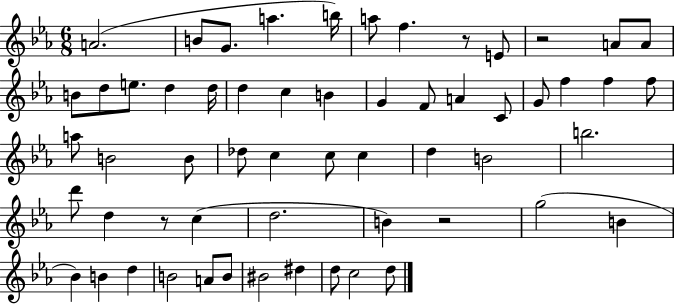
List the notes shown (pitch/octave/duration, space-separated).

A4/h. B4/e G4/e. A5/q. B5/s A5/e F5/q. R/e E4/e R/h A4/e A4/e B4/e D5/e E5/e. D5/q D5/s D5/q C5/q B4/q G4/q F4/e A4/q C4/e G4/e F5/q F5/q F5/e A5/e B4/h B4/e Db5/e C5/q C5/e C5/q D5/q B4/h B5/h. D6/e D5/q R/e C5/q D5/h. B4/q R/h G5/h B4/q Bb4/q B4/q D5/q B4/h A4/e B4/e B#4/h D#5/q D5/e C5/h D5/e